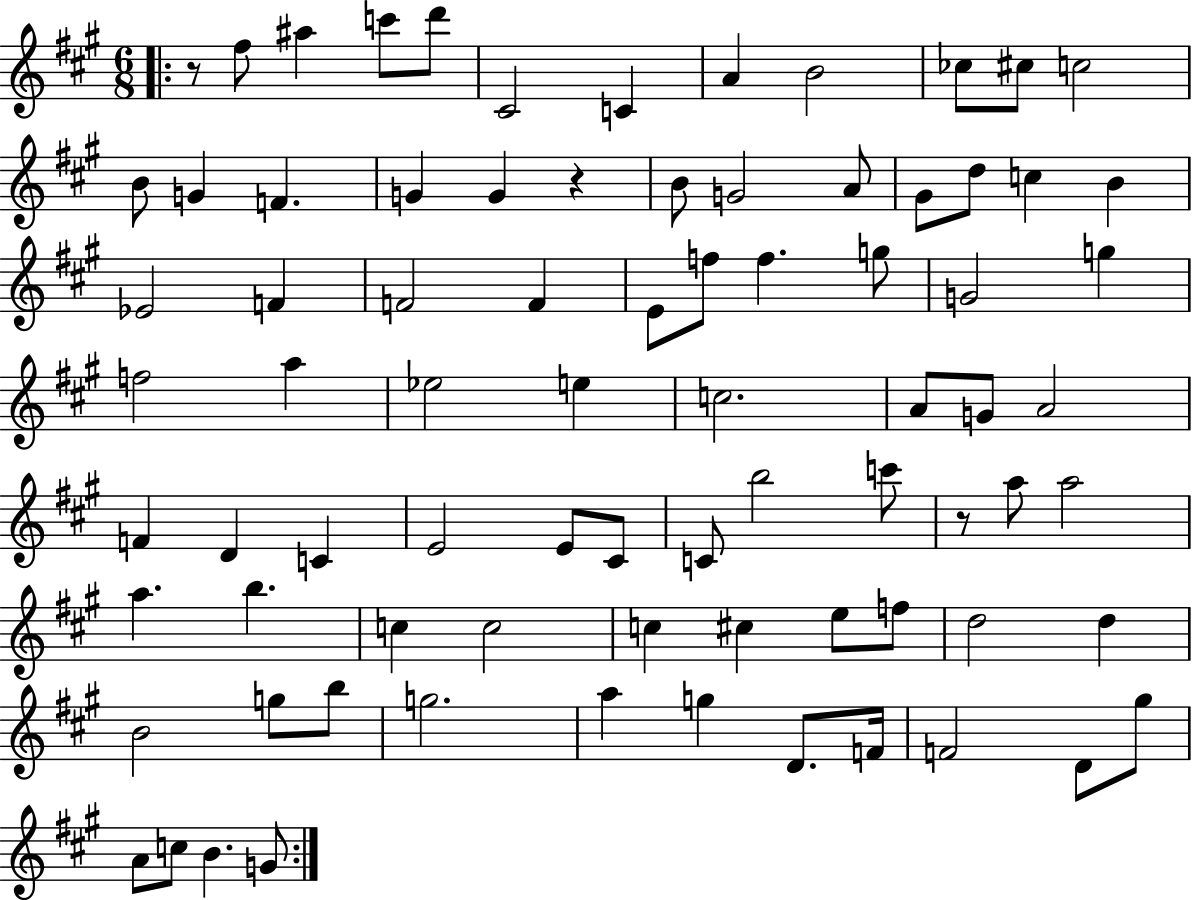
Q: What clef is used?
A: treble